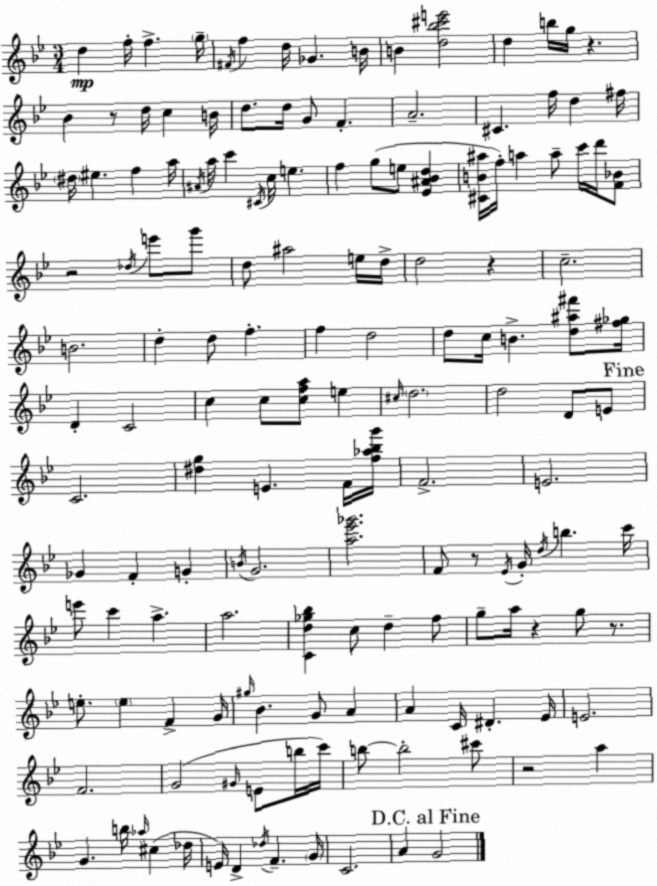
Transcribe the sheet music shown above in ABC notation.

X:1
T:
M:3/4
L:1/8
K:Bb
!mp!d2 .f/2 !accent!f3 !tenuto!g/2 | {/^F/2} =f2 d/2 _G3 =B/2 | =B2 [d_b^c'=e']4 | d2 =b/2 g/2 z3 |
B2 z d/2 c2 =B/2 | d3/2 d/2 G .F3 | !tenuto!A6 | ^C3 f/2 d2 ^f/2 |
^d/2 ^e3 f2 a/2 | {/^A/2} =a/2 c'2 {/^C/2} =c/2 =e3 | f2 (g =e [_E^ABd]2 | [^C=B^a]/2 .f/2) =a2 !tenuto!=a =c'/2 d'/2 [F_B] |
z4 {/_d/2} =e' g' | d ^a4 =e/2 !accent!d/2 | d4 z2 | !tenuto!c6 |
=B6 | .d2 d .f3 | f2 d4 | d c/2 !accent!=B3 [d^a^f'] [^f_g]/2 |
.D2 C4 | c2 c [cfa] =e2 | {^c/2} d6 | d4 D =E "^Fine"|
C6 | [^dg]2 =E3 F/2 [f_abg']/2 | !accent!F6 | =E6 |
_G2 .F2 .=G2 | {/=B/2} G6 | [ae'_g']6 | F z {/E/2} .G/2 {/d/2} =b3 c'/2 |
=e' c'2 !accent!a3 | a6 | [Cd_gb]2 c !tenuto!d2 f | !tenuto!g a/2 z2 g z3/2 |
.=e3/2 =e2 !accent!F2 G/2 | {^g/2} B3 =G A2 | A2 C/2 .^D3 E/2 | =E6 |
F6 | (G4 {^G/2} =E =b/2 c'/2) | =b- .=b4 ^c' | z4 a2 |
G3 =b/2 {_a/2} (^c2 _d/2 | =E/2) !accent!D2 {/_d/2} !tenuto!F3 G/2 | C6 | A2 G4 "^D.C. al Fine"|]